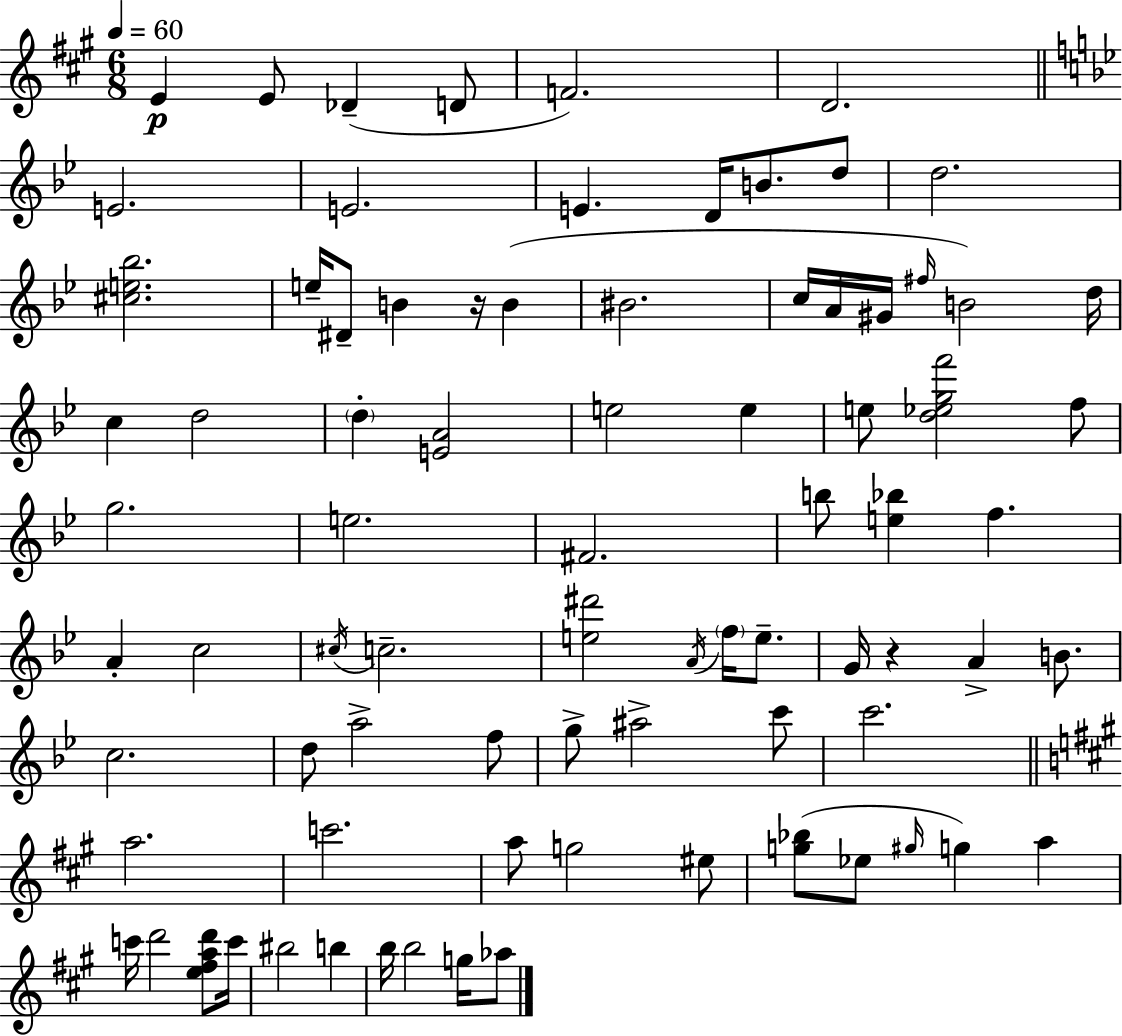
E4/q E4/e Db4/q D4/e F4/h. D4/h. E4/h. E4/h. E4/q. D4/s B4/e. D5/e D5/h. [C#5,E5,Bb5]/h. E5/s D#4/e B4/q R/s B4/q B#4/h. C5/s A4/s G#4/s {F#5/s} B4/h D5/s C5/q D5/h D5/q [E4,A4]/h E5/h E5/q E5/e [D5,Eb5,G5,F6]/h F5/e G5/h. E5/h. F#4/h. B5/e [E5,Bb5]/q F5/q. A4/q C5/h {C#5/s} C5/h. [E5,D#6]/h {A4/s} F5/s E5/e. G4/s R/q A4/q B4/e. C5/h. D5/e A5/h F5/e G5/e A#5/h C6/e C6/h. A5/h. C6/h. A5/e G5/h E#5/e [G5,Bb5]/e Eb5/e {G#5/s} G5/q A5/q C6/s D6/h [E5,F#5,A5,D6]/e C6/s B#5/h B5/q B5/s B5/h G5/s Ab5/e